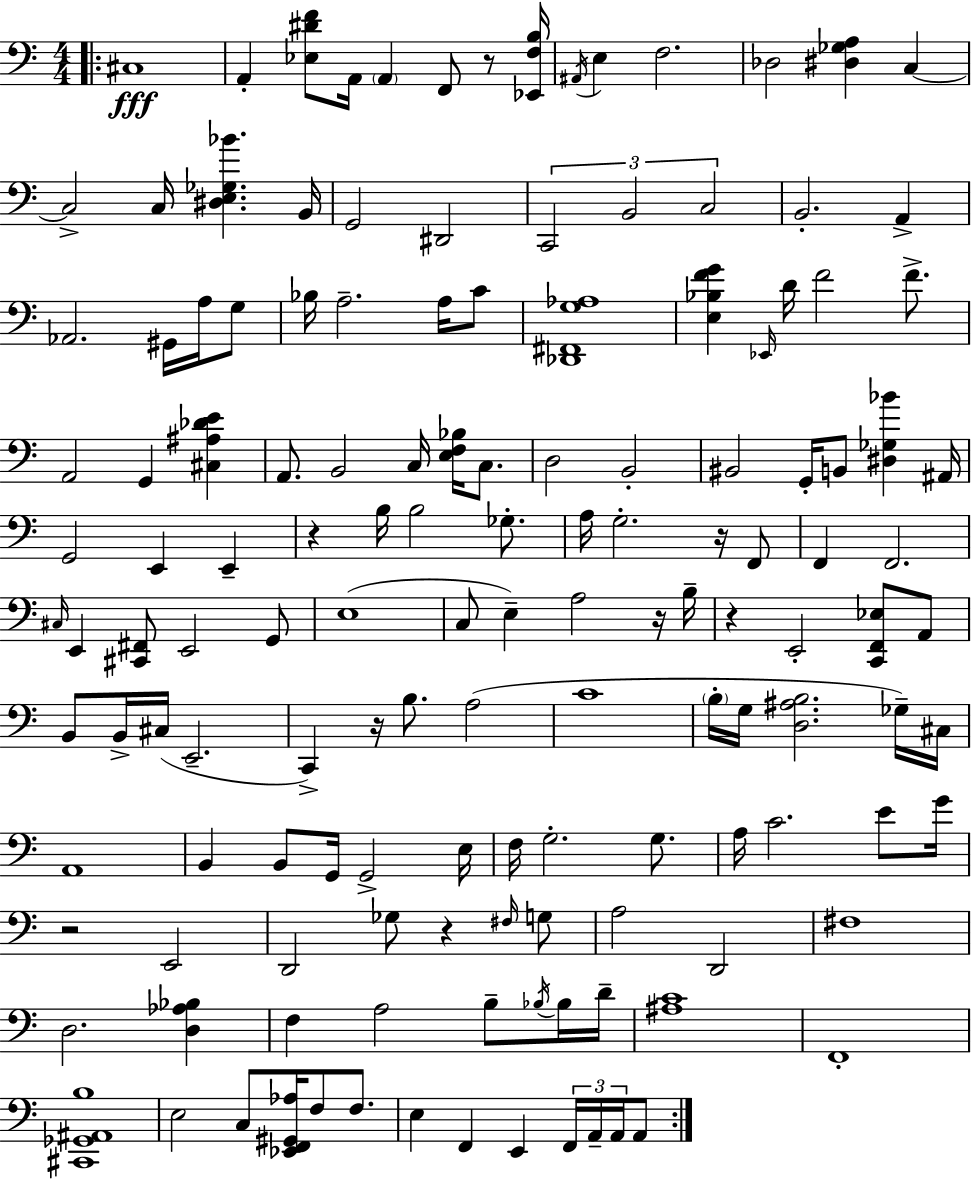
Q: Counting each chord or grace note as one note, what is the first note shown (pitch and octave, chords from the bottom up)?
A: C#3